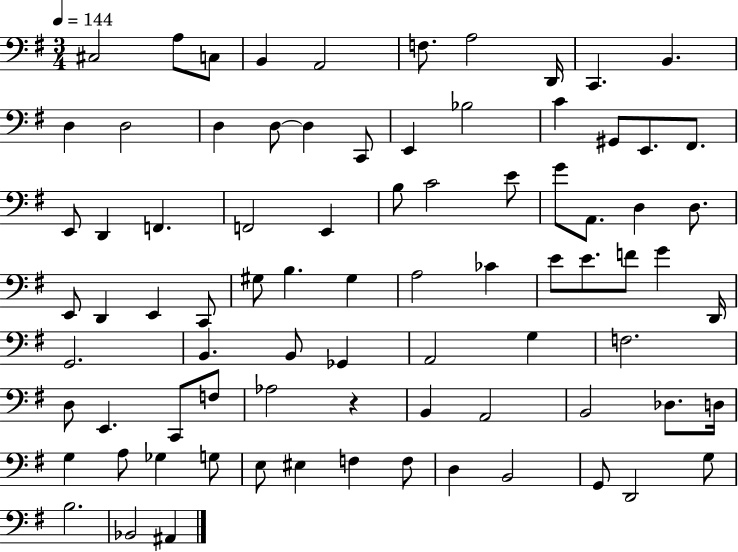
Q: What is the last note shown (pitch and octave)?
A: A#2